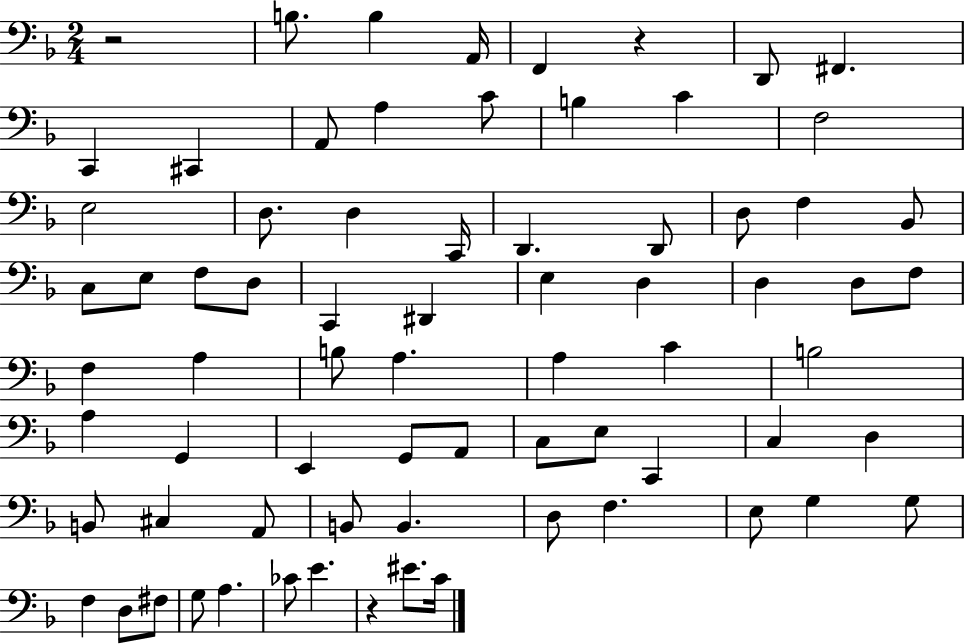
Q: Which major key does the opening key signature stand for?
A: F major